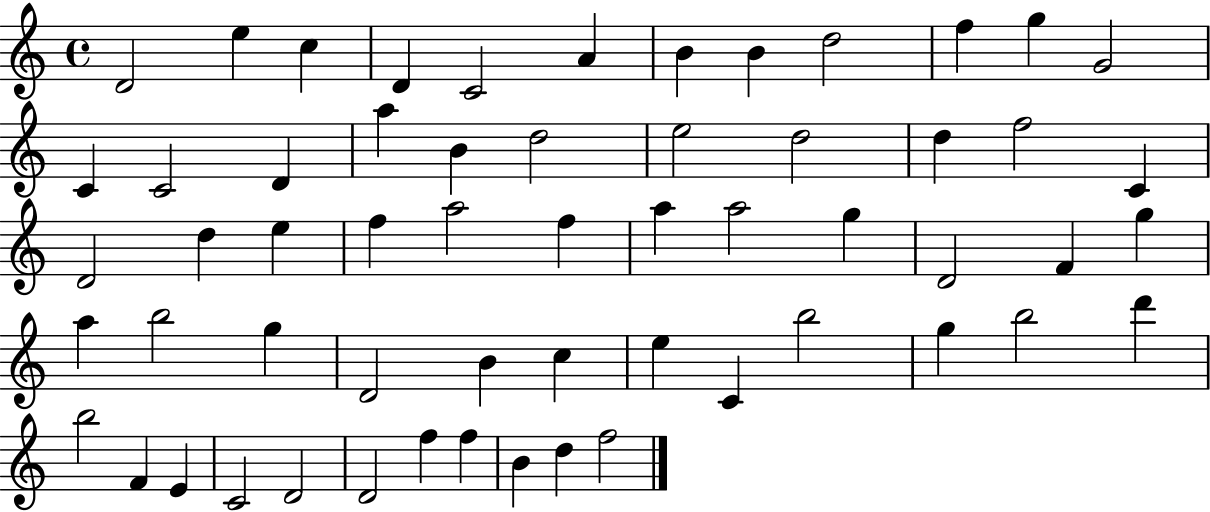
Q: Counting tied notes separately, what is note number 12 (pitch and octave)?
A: G4